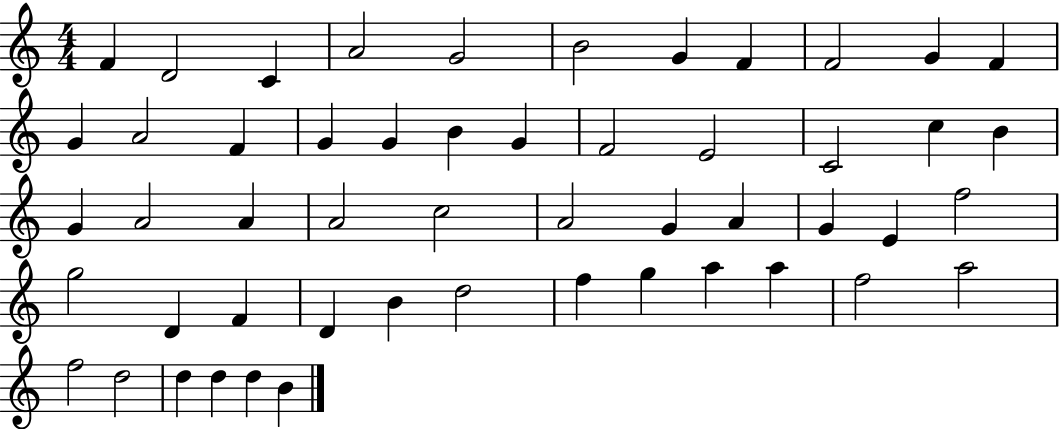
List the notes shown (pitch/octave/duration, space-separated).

F4/q D4/h C4/q A4/h G4/h B4/h G4/q F4/q F4/h G4/q F4/q G4/q A4/h F4/q G4/q G4/q B4/q G4/q F4/h E4/h C4/h C5/q B4/q G4/q A4/h A4/q A4/h C5/h A4/h G4/q A4/q G4/q E4/q F5/h G5/h D4/q F4/q D4/q B4/q D5/h F5/q G5/q A5/q A5/q F5/h A5/h F5/h D5/h D5/q D5/q D5/q B4/q